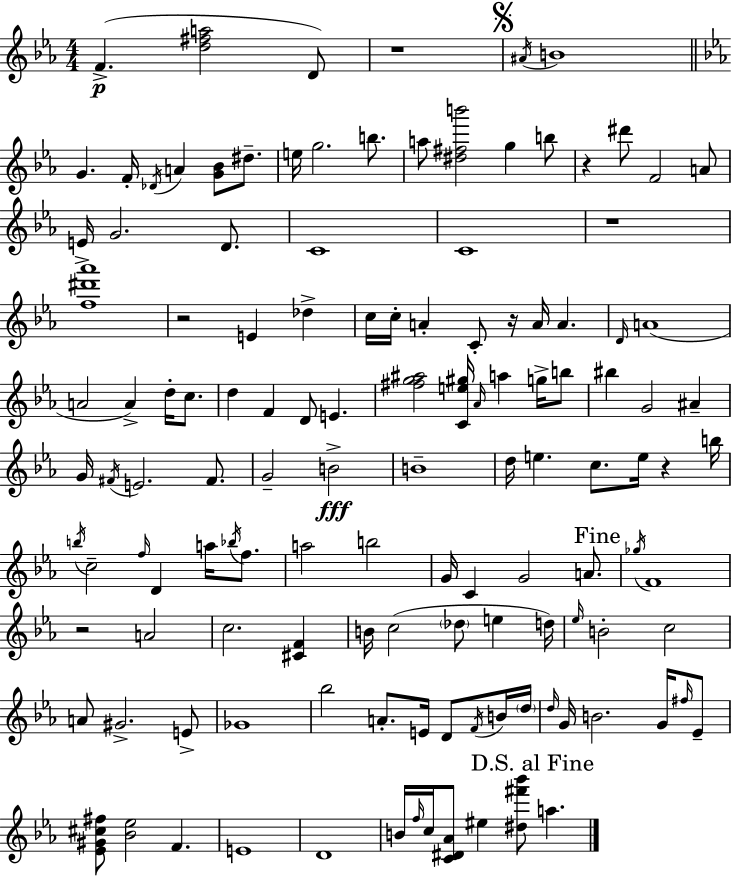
F4/q. [D5,F#5,A5]/h D4/e R/w {A#4/s} B4/w G4/q. F4/s {Db4/s} A4/q [G4,Bb4]/e D#5/e. E5/s G5/h. B5/e. A5/e [D#5,F#5,B6]/h G5/q B5/e R/q D#6/e F4/h A4/e E4/s G4/h. D4/e. C4/w C4/w R/w [F5,D#6,Ab6]/w R/h E4/q Db5/q C5/s C5/s A4/q C4/e R/s A4/s A4/q. {D4/s} A4/w A4/h A4/q D5/s C5/e. D5/q F4/q D4/e E4/q. [F#5,G5,A#5]/h [C4,E5,G#5]/s {Ab4/s} A5/q G5/s B5/e B#5/q G4/h A#4/q G4/s {F#4/s} E4/h. F#4/e. G4/h B4/h B4/w D5/s E5/q. C5/e. E5/s R/q B5/s {B5/s} C5/h {F5/s} D4/q A5/s {Bb5/s} F5/e. A5/h B5/h G4/s C4/q G4/h A4/e. {Gb5/s} F4/w R/h A4/h C5/h. [C#4,F4]/q B4/s C5/h Db5/e E5/q D5/s {Eb5/s} B4/h C5/h A4/e G#4/h. E4/e Gb4/w Bb5/h A4/e. E4/s D4/e {F4/s} B4/s D5/s {D5/s} G4/s B4/h. G4/s {F#5/s} Eb4/e [Eb4,G#4,C#5,F#5]/e [Bb4,Eb5]/h F4/q. E4/w D4/w B4/s {F5/s} C5/s [C4,D#4,Ab4]/e E#5/q [D#5,F#6,Bb6]/e A5/q.